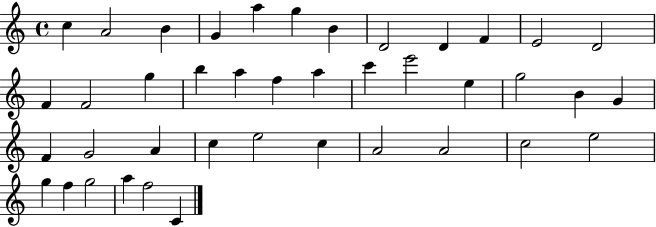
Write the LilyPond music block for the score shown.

{
  \clef treble
  \time 4/4
  \defaultTimeSignature
  \key c \major
  c''4 a'2 b'4 | g'4 a''4 g''4 b'4 | d'2 d'4 f'4 | e'2 d'2 | \break f'4 f'2 g''4 | b''4 a''4 f''4 a''4 | c'''4 e'''2 e''4 | g''2 b'4 g'4 | \break f'4 g'2 a'4 | c''4 e''2 c''4 | a'2 a'2 | c''2 e''2 | \break g''4 f''4 g''2 | a''4 f''2 c'4 | \bar "|."
}